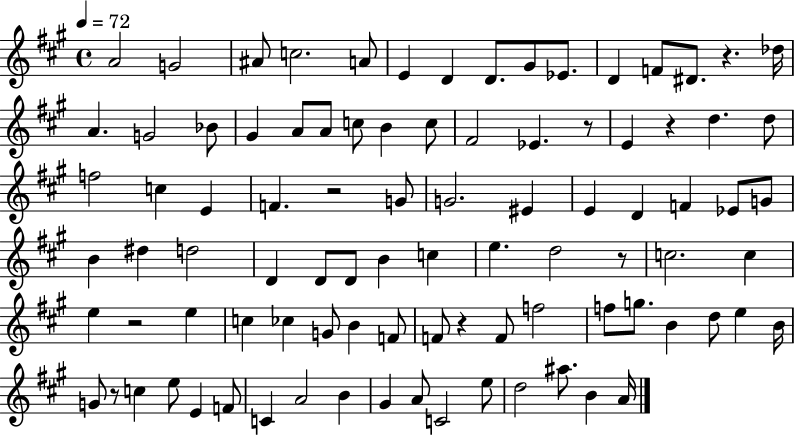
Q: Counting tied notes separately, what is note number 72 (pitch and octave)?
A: E4